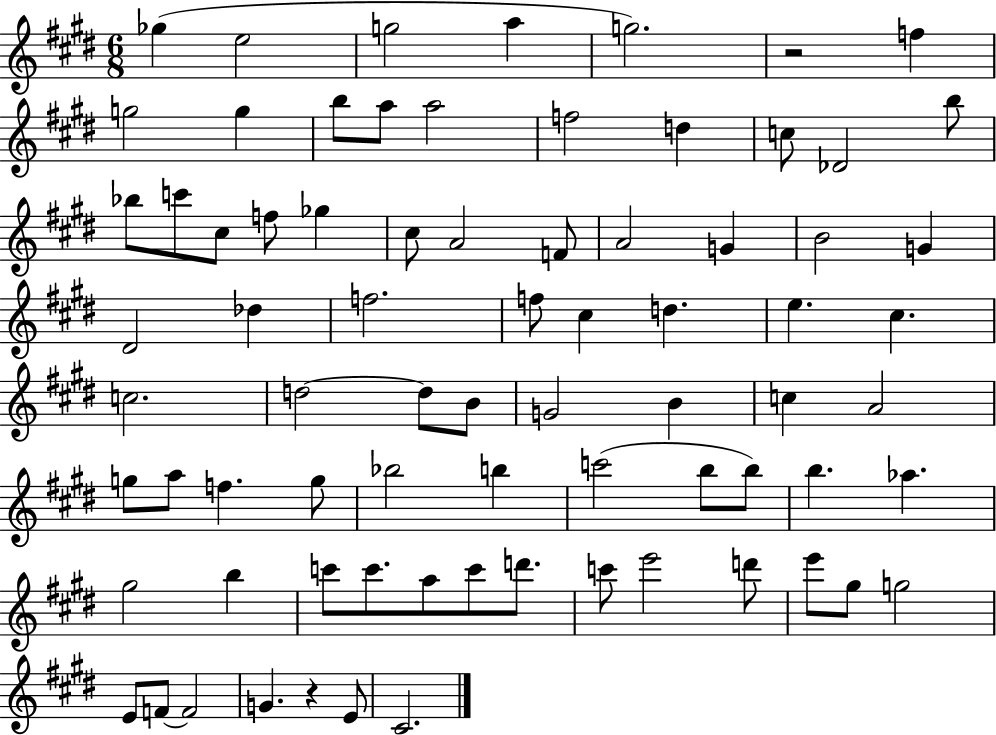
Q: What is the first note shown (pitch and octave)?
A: Gb5